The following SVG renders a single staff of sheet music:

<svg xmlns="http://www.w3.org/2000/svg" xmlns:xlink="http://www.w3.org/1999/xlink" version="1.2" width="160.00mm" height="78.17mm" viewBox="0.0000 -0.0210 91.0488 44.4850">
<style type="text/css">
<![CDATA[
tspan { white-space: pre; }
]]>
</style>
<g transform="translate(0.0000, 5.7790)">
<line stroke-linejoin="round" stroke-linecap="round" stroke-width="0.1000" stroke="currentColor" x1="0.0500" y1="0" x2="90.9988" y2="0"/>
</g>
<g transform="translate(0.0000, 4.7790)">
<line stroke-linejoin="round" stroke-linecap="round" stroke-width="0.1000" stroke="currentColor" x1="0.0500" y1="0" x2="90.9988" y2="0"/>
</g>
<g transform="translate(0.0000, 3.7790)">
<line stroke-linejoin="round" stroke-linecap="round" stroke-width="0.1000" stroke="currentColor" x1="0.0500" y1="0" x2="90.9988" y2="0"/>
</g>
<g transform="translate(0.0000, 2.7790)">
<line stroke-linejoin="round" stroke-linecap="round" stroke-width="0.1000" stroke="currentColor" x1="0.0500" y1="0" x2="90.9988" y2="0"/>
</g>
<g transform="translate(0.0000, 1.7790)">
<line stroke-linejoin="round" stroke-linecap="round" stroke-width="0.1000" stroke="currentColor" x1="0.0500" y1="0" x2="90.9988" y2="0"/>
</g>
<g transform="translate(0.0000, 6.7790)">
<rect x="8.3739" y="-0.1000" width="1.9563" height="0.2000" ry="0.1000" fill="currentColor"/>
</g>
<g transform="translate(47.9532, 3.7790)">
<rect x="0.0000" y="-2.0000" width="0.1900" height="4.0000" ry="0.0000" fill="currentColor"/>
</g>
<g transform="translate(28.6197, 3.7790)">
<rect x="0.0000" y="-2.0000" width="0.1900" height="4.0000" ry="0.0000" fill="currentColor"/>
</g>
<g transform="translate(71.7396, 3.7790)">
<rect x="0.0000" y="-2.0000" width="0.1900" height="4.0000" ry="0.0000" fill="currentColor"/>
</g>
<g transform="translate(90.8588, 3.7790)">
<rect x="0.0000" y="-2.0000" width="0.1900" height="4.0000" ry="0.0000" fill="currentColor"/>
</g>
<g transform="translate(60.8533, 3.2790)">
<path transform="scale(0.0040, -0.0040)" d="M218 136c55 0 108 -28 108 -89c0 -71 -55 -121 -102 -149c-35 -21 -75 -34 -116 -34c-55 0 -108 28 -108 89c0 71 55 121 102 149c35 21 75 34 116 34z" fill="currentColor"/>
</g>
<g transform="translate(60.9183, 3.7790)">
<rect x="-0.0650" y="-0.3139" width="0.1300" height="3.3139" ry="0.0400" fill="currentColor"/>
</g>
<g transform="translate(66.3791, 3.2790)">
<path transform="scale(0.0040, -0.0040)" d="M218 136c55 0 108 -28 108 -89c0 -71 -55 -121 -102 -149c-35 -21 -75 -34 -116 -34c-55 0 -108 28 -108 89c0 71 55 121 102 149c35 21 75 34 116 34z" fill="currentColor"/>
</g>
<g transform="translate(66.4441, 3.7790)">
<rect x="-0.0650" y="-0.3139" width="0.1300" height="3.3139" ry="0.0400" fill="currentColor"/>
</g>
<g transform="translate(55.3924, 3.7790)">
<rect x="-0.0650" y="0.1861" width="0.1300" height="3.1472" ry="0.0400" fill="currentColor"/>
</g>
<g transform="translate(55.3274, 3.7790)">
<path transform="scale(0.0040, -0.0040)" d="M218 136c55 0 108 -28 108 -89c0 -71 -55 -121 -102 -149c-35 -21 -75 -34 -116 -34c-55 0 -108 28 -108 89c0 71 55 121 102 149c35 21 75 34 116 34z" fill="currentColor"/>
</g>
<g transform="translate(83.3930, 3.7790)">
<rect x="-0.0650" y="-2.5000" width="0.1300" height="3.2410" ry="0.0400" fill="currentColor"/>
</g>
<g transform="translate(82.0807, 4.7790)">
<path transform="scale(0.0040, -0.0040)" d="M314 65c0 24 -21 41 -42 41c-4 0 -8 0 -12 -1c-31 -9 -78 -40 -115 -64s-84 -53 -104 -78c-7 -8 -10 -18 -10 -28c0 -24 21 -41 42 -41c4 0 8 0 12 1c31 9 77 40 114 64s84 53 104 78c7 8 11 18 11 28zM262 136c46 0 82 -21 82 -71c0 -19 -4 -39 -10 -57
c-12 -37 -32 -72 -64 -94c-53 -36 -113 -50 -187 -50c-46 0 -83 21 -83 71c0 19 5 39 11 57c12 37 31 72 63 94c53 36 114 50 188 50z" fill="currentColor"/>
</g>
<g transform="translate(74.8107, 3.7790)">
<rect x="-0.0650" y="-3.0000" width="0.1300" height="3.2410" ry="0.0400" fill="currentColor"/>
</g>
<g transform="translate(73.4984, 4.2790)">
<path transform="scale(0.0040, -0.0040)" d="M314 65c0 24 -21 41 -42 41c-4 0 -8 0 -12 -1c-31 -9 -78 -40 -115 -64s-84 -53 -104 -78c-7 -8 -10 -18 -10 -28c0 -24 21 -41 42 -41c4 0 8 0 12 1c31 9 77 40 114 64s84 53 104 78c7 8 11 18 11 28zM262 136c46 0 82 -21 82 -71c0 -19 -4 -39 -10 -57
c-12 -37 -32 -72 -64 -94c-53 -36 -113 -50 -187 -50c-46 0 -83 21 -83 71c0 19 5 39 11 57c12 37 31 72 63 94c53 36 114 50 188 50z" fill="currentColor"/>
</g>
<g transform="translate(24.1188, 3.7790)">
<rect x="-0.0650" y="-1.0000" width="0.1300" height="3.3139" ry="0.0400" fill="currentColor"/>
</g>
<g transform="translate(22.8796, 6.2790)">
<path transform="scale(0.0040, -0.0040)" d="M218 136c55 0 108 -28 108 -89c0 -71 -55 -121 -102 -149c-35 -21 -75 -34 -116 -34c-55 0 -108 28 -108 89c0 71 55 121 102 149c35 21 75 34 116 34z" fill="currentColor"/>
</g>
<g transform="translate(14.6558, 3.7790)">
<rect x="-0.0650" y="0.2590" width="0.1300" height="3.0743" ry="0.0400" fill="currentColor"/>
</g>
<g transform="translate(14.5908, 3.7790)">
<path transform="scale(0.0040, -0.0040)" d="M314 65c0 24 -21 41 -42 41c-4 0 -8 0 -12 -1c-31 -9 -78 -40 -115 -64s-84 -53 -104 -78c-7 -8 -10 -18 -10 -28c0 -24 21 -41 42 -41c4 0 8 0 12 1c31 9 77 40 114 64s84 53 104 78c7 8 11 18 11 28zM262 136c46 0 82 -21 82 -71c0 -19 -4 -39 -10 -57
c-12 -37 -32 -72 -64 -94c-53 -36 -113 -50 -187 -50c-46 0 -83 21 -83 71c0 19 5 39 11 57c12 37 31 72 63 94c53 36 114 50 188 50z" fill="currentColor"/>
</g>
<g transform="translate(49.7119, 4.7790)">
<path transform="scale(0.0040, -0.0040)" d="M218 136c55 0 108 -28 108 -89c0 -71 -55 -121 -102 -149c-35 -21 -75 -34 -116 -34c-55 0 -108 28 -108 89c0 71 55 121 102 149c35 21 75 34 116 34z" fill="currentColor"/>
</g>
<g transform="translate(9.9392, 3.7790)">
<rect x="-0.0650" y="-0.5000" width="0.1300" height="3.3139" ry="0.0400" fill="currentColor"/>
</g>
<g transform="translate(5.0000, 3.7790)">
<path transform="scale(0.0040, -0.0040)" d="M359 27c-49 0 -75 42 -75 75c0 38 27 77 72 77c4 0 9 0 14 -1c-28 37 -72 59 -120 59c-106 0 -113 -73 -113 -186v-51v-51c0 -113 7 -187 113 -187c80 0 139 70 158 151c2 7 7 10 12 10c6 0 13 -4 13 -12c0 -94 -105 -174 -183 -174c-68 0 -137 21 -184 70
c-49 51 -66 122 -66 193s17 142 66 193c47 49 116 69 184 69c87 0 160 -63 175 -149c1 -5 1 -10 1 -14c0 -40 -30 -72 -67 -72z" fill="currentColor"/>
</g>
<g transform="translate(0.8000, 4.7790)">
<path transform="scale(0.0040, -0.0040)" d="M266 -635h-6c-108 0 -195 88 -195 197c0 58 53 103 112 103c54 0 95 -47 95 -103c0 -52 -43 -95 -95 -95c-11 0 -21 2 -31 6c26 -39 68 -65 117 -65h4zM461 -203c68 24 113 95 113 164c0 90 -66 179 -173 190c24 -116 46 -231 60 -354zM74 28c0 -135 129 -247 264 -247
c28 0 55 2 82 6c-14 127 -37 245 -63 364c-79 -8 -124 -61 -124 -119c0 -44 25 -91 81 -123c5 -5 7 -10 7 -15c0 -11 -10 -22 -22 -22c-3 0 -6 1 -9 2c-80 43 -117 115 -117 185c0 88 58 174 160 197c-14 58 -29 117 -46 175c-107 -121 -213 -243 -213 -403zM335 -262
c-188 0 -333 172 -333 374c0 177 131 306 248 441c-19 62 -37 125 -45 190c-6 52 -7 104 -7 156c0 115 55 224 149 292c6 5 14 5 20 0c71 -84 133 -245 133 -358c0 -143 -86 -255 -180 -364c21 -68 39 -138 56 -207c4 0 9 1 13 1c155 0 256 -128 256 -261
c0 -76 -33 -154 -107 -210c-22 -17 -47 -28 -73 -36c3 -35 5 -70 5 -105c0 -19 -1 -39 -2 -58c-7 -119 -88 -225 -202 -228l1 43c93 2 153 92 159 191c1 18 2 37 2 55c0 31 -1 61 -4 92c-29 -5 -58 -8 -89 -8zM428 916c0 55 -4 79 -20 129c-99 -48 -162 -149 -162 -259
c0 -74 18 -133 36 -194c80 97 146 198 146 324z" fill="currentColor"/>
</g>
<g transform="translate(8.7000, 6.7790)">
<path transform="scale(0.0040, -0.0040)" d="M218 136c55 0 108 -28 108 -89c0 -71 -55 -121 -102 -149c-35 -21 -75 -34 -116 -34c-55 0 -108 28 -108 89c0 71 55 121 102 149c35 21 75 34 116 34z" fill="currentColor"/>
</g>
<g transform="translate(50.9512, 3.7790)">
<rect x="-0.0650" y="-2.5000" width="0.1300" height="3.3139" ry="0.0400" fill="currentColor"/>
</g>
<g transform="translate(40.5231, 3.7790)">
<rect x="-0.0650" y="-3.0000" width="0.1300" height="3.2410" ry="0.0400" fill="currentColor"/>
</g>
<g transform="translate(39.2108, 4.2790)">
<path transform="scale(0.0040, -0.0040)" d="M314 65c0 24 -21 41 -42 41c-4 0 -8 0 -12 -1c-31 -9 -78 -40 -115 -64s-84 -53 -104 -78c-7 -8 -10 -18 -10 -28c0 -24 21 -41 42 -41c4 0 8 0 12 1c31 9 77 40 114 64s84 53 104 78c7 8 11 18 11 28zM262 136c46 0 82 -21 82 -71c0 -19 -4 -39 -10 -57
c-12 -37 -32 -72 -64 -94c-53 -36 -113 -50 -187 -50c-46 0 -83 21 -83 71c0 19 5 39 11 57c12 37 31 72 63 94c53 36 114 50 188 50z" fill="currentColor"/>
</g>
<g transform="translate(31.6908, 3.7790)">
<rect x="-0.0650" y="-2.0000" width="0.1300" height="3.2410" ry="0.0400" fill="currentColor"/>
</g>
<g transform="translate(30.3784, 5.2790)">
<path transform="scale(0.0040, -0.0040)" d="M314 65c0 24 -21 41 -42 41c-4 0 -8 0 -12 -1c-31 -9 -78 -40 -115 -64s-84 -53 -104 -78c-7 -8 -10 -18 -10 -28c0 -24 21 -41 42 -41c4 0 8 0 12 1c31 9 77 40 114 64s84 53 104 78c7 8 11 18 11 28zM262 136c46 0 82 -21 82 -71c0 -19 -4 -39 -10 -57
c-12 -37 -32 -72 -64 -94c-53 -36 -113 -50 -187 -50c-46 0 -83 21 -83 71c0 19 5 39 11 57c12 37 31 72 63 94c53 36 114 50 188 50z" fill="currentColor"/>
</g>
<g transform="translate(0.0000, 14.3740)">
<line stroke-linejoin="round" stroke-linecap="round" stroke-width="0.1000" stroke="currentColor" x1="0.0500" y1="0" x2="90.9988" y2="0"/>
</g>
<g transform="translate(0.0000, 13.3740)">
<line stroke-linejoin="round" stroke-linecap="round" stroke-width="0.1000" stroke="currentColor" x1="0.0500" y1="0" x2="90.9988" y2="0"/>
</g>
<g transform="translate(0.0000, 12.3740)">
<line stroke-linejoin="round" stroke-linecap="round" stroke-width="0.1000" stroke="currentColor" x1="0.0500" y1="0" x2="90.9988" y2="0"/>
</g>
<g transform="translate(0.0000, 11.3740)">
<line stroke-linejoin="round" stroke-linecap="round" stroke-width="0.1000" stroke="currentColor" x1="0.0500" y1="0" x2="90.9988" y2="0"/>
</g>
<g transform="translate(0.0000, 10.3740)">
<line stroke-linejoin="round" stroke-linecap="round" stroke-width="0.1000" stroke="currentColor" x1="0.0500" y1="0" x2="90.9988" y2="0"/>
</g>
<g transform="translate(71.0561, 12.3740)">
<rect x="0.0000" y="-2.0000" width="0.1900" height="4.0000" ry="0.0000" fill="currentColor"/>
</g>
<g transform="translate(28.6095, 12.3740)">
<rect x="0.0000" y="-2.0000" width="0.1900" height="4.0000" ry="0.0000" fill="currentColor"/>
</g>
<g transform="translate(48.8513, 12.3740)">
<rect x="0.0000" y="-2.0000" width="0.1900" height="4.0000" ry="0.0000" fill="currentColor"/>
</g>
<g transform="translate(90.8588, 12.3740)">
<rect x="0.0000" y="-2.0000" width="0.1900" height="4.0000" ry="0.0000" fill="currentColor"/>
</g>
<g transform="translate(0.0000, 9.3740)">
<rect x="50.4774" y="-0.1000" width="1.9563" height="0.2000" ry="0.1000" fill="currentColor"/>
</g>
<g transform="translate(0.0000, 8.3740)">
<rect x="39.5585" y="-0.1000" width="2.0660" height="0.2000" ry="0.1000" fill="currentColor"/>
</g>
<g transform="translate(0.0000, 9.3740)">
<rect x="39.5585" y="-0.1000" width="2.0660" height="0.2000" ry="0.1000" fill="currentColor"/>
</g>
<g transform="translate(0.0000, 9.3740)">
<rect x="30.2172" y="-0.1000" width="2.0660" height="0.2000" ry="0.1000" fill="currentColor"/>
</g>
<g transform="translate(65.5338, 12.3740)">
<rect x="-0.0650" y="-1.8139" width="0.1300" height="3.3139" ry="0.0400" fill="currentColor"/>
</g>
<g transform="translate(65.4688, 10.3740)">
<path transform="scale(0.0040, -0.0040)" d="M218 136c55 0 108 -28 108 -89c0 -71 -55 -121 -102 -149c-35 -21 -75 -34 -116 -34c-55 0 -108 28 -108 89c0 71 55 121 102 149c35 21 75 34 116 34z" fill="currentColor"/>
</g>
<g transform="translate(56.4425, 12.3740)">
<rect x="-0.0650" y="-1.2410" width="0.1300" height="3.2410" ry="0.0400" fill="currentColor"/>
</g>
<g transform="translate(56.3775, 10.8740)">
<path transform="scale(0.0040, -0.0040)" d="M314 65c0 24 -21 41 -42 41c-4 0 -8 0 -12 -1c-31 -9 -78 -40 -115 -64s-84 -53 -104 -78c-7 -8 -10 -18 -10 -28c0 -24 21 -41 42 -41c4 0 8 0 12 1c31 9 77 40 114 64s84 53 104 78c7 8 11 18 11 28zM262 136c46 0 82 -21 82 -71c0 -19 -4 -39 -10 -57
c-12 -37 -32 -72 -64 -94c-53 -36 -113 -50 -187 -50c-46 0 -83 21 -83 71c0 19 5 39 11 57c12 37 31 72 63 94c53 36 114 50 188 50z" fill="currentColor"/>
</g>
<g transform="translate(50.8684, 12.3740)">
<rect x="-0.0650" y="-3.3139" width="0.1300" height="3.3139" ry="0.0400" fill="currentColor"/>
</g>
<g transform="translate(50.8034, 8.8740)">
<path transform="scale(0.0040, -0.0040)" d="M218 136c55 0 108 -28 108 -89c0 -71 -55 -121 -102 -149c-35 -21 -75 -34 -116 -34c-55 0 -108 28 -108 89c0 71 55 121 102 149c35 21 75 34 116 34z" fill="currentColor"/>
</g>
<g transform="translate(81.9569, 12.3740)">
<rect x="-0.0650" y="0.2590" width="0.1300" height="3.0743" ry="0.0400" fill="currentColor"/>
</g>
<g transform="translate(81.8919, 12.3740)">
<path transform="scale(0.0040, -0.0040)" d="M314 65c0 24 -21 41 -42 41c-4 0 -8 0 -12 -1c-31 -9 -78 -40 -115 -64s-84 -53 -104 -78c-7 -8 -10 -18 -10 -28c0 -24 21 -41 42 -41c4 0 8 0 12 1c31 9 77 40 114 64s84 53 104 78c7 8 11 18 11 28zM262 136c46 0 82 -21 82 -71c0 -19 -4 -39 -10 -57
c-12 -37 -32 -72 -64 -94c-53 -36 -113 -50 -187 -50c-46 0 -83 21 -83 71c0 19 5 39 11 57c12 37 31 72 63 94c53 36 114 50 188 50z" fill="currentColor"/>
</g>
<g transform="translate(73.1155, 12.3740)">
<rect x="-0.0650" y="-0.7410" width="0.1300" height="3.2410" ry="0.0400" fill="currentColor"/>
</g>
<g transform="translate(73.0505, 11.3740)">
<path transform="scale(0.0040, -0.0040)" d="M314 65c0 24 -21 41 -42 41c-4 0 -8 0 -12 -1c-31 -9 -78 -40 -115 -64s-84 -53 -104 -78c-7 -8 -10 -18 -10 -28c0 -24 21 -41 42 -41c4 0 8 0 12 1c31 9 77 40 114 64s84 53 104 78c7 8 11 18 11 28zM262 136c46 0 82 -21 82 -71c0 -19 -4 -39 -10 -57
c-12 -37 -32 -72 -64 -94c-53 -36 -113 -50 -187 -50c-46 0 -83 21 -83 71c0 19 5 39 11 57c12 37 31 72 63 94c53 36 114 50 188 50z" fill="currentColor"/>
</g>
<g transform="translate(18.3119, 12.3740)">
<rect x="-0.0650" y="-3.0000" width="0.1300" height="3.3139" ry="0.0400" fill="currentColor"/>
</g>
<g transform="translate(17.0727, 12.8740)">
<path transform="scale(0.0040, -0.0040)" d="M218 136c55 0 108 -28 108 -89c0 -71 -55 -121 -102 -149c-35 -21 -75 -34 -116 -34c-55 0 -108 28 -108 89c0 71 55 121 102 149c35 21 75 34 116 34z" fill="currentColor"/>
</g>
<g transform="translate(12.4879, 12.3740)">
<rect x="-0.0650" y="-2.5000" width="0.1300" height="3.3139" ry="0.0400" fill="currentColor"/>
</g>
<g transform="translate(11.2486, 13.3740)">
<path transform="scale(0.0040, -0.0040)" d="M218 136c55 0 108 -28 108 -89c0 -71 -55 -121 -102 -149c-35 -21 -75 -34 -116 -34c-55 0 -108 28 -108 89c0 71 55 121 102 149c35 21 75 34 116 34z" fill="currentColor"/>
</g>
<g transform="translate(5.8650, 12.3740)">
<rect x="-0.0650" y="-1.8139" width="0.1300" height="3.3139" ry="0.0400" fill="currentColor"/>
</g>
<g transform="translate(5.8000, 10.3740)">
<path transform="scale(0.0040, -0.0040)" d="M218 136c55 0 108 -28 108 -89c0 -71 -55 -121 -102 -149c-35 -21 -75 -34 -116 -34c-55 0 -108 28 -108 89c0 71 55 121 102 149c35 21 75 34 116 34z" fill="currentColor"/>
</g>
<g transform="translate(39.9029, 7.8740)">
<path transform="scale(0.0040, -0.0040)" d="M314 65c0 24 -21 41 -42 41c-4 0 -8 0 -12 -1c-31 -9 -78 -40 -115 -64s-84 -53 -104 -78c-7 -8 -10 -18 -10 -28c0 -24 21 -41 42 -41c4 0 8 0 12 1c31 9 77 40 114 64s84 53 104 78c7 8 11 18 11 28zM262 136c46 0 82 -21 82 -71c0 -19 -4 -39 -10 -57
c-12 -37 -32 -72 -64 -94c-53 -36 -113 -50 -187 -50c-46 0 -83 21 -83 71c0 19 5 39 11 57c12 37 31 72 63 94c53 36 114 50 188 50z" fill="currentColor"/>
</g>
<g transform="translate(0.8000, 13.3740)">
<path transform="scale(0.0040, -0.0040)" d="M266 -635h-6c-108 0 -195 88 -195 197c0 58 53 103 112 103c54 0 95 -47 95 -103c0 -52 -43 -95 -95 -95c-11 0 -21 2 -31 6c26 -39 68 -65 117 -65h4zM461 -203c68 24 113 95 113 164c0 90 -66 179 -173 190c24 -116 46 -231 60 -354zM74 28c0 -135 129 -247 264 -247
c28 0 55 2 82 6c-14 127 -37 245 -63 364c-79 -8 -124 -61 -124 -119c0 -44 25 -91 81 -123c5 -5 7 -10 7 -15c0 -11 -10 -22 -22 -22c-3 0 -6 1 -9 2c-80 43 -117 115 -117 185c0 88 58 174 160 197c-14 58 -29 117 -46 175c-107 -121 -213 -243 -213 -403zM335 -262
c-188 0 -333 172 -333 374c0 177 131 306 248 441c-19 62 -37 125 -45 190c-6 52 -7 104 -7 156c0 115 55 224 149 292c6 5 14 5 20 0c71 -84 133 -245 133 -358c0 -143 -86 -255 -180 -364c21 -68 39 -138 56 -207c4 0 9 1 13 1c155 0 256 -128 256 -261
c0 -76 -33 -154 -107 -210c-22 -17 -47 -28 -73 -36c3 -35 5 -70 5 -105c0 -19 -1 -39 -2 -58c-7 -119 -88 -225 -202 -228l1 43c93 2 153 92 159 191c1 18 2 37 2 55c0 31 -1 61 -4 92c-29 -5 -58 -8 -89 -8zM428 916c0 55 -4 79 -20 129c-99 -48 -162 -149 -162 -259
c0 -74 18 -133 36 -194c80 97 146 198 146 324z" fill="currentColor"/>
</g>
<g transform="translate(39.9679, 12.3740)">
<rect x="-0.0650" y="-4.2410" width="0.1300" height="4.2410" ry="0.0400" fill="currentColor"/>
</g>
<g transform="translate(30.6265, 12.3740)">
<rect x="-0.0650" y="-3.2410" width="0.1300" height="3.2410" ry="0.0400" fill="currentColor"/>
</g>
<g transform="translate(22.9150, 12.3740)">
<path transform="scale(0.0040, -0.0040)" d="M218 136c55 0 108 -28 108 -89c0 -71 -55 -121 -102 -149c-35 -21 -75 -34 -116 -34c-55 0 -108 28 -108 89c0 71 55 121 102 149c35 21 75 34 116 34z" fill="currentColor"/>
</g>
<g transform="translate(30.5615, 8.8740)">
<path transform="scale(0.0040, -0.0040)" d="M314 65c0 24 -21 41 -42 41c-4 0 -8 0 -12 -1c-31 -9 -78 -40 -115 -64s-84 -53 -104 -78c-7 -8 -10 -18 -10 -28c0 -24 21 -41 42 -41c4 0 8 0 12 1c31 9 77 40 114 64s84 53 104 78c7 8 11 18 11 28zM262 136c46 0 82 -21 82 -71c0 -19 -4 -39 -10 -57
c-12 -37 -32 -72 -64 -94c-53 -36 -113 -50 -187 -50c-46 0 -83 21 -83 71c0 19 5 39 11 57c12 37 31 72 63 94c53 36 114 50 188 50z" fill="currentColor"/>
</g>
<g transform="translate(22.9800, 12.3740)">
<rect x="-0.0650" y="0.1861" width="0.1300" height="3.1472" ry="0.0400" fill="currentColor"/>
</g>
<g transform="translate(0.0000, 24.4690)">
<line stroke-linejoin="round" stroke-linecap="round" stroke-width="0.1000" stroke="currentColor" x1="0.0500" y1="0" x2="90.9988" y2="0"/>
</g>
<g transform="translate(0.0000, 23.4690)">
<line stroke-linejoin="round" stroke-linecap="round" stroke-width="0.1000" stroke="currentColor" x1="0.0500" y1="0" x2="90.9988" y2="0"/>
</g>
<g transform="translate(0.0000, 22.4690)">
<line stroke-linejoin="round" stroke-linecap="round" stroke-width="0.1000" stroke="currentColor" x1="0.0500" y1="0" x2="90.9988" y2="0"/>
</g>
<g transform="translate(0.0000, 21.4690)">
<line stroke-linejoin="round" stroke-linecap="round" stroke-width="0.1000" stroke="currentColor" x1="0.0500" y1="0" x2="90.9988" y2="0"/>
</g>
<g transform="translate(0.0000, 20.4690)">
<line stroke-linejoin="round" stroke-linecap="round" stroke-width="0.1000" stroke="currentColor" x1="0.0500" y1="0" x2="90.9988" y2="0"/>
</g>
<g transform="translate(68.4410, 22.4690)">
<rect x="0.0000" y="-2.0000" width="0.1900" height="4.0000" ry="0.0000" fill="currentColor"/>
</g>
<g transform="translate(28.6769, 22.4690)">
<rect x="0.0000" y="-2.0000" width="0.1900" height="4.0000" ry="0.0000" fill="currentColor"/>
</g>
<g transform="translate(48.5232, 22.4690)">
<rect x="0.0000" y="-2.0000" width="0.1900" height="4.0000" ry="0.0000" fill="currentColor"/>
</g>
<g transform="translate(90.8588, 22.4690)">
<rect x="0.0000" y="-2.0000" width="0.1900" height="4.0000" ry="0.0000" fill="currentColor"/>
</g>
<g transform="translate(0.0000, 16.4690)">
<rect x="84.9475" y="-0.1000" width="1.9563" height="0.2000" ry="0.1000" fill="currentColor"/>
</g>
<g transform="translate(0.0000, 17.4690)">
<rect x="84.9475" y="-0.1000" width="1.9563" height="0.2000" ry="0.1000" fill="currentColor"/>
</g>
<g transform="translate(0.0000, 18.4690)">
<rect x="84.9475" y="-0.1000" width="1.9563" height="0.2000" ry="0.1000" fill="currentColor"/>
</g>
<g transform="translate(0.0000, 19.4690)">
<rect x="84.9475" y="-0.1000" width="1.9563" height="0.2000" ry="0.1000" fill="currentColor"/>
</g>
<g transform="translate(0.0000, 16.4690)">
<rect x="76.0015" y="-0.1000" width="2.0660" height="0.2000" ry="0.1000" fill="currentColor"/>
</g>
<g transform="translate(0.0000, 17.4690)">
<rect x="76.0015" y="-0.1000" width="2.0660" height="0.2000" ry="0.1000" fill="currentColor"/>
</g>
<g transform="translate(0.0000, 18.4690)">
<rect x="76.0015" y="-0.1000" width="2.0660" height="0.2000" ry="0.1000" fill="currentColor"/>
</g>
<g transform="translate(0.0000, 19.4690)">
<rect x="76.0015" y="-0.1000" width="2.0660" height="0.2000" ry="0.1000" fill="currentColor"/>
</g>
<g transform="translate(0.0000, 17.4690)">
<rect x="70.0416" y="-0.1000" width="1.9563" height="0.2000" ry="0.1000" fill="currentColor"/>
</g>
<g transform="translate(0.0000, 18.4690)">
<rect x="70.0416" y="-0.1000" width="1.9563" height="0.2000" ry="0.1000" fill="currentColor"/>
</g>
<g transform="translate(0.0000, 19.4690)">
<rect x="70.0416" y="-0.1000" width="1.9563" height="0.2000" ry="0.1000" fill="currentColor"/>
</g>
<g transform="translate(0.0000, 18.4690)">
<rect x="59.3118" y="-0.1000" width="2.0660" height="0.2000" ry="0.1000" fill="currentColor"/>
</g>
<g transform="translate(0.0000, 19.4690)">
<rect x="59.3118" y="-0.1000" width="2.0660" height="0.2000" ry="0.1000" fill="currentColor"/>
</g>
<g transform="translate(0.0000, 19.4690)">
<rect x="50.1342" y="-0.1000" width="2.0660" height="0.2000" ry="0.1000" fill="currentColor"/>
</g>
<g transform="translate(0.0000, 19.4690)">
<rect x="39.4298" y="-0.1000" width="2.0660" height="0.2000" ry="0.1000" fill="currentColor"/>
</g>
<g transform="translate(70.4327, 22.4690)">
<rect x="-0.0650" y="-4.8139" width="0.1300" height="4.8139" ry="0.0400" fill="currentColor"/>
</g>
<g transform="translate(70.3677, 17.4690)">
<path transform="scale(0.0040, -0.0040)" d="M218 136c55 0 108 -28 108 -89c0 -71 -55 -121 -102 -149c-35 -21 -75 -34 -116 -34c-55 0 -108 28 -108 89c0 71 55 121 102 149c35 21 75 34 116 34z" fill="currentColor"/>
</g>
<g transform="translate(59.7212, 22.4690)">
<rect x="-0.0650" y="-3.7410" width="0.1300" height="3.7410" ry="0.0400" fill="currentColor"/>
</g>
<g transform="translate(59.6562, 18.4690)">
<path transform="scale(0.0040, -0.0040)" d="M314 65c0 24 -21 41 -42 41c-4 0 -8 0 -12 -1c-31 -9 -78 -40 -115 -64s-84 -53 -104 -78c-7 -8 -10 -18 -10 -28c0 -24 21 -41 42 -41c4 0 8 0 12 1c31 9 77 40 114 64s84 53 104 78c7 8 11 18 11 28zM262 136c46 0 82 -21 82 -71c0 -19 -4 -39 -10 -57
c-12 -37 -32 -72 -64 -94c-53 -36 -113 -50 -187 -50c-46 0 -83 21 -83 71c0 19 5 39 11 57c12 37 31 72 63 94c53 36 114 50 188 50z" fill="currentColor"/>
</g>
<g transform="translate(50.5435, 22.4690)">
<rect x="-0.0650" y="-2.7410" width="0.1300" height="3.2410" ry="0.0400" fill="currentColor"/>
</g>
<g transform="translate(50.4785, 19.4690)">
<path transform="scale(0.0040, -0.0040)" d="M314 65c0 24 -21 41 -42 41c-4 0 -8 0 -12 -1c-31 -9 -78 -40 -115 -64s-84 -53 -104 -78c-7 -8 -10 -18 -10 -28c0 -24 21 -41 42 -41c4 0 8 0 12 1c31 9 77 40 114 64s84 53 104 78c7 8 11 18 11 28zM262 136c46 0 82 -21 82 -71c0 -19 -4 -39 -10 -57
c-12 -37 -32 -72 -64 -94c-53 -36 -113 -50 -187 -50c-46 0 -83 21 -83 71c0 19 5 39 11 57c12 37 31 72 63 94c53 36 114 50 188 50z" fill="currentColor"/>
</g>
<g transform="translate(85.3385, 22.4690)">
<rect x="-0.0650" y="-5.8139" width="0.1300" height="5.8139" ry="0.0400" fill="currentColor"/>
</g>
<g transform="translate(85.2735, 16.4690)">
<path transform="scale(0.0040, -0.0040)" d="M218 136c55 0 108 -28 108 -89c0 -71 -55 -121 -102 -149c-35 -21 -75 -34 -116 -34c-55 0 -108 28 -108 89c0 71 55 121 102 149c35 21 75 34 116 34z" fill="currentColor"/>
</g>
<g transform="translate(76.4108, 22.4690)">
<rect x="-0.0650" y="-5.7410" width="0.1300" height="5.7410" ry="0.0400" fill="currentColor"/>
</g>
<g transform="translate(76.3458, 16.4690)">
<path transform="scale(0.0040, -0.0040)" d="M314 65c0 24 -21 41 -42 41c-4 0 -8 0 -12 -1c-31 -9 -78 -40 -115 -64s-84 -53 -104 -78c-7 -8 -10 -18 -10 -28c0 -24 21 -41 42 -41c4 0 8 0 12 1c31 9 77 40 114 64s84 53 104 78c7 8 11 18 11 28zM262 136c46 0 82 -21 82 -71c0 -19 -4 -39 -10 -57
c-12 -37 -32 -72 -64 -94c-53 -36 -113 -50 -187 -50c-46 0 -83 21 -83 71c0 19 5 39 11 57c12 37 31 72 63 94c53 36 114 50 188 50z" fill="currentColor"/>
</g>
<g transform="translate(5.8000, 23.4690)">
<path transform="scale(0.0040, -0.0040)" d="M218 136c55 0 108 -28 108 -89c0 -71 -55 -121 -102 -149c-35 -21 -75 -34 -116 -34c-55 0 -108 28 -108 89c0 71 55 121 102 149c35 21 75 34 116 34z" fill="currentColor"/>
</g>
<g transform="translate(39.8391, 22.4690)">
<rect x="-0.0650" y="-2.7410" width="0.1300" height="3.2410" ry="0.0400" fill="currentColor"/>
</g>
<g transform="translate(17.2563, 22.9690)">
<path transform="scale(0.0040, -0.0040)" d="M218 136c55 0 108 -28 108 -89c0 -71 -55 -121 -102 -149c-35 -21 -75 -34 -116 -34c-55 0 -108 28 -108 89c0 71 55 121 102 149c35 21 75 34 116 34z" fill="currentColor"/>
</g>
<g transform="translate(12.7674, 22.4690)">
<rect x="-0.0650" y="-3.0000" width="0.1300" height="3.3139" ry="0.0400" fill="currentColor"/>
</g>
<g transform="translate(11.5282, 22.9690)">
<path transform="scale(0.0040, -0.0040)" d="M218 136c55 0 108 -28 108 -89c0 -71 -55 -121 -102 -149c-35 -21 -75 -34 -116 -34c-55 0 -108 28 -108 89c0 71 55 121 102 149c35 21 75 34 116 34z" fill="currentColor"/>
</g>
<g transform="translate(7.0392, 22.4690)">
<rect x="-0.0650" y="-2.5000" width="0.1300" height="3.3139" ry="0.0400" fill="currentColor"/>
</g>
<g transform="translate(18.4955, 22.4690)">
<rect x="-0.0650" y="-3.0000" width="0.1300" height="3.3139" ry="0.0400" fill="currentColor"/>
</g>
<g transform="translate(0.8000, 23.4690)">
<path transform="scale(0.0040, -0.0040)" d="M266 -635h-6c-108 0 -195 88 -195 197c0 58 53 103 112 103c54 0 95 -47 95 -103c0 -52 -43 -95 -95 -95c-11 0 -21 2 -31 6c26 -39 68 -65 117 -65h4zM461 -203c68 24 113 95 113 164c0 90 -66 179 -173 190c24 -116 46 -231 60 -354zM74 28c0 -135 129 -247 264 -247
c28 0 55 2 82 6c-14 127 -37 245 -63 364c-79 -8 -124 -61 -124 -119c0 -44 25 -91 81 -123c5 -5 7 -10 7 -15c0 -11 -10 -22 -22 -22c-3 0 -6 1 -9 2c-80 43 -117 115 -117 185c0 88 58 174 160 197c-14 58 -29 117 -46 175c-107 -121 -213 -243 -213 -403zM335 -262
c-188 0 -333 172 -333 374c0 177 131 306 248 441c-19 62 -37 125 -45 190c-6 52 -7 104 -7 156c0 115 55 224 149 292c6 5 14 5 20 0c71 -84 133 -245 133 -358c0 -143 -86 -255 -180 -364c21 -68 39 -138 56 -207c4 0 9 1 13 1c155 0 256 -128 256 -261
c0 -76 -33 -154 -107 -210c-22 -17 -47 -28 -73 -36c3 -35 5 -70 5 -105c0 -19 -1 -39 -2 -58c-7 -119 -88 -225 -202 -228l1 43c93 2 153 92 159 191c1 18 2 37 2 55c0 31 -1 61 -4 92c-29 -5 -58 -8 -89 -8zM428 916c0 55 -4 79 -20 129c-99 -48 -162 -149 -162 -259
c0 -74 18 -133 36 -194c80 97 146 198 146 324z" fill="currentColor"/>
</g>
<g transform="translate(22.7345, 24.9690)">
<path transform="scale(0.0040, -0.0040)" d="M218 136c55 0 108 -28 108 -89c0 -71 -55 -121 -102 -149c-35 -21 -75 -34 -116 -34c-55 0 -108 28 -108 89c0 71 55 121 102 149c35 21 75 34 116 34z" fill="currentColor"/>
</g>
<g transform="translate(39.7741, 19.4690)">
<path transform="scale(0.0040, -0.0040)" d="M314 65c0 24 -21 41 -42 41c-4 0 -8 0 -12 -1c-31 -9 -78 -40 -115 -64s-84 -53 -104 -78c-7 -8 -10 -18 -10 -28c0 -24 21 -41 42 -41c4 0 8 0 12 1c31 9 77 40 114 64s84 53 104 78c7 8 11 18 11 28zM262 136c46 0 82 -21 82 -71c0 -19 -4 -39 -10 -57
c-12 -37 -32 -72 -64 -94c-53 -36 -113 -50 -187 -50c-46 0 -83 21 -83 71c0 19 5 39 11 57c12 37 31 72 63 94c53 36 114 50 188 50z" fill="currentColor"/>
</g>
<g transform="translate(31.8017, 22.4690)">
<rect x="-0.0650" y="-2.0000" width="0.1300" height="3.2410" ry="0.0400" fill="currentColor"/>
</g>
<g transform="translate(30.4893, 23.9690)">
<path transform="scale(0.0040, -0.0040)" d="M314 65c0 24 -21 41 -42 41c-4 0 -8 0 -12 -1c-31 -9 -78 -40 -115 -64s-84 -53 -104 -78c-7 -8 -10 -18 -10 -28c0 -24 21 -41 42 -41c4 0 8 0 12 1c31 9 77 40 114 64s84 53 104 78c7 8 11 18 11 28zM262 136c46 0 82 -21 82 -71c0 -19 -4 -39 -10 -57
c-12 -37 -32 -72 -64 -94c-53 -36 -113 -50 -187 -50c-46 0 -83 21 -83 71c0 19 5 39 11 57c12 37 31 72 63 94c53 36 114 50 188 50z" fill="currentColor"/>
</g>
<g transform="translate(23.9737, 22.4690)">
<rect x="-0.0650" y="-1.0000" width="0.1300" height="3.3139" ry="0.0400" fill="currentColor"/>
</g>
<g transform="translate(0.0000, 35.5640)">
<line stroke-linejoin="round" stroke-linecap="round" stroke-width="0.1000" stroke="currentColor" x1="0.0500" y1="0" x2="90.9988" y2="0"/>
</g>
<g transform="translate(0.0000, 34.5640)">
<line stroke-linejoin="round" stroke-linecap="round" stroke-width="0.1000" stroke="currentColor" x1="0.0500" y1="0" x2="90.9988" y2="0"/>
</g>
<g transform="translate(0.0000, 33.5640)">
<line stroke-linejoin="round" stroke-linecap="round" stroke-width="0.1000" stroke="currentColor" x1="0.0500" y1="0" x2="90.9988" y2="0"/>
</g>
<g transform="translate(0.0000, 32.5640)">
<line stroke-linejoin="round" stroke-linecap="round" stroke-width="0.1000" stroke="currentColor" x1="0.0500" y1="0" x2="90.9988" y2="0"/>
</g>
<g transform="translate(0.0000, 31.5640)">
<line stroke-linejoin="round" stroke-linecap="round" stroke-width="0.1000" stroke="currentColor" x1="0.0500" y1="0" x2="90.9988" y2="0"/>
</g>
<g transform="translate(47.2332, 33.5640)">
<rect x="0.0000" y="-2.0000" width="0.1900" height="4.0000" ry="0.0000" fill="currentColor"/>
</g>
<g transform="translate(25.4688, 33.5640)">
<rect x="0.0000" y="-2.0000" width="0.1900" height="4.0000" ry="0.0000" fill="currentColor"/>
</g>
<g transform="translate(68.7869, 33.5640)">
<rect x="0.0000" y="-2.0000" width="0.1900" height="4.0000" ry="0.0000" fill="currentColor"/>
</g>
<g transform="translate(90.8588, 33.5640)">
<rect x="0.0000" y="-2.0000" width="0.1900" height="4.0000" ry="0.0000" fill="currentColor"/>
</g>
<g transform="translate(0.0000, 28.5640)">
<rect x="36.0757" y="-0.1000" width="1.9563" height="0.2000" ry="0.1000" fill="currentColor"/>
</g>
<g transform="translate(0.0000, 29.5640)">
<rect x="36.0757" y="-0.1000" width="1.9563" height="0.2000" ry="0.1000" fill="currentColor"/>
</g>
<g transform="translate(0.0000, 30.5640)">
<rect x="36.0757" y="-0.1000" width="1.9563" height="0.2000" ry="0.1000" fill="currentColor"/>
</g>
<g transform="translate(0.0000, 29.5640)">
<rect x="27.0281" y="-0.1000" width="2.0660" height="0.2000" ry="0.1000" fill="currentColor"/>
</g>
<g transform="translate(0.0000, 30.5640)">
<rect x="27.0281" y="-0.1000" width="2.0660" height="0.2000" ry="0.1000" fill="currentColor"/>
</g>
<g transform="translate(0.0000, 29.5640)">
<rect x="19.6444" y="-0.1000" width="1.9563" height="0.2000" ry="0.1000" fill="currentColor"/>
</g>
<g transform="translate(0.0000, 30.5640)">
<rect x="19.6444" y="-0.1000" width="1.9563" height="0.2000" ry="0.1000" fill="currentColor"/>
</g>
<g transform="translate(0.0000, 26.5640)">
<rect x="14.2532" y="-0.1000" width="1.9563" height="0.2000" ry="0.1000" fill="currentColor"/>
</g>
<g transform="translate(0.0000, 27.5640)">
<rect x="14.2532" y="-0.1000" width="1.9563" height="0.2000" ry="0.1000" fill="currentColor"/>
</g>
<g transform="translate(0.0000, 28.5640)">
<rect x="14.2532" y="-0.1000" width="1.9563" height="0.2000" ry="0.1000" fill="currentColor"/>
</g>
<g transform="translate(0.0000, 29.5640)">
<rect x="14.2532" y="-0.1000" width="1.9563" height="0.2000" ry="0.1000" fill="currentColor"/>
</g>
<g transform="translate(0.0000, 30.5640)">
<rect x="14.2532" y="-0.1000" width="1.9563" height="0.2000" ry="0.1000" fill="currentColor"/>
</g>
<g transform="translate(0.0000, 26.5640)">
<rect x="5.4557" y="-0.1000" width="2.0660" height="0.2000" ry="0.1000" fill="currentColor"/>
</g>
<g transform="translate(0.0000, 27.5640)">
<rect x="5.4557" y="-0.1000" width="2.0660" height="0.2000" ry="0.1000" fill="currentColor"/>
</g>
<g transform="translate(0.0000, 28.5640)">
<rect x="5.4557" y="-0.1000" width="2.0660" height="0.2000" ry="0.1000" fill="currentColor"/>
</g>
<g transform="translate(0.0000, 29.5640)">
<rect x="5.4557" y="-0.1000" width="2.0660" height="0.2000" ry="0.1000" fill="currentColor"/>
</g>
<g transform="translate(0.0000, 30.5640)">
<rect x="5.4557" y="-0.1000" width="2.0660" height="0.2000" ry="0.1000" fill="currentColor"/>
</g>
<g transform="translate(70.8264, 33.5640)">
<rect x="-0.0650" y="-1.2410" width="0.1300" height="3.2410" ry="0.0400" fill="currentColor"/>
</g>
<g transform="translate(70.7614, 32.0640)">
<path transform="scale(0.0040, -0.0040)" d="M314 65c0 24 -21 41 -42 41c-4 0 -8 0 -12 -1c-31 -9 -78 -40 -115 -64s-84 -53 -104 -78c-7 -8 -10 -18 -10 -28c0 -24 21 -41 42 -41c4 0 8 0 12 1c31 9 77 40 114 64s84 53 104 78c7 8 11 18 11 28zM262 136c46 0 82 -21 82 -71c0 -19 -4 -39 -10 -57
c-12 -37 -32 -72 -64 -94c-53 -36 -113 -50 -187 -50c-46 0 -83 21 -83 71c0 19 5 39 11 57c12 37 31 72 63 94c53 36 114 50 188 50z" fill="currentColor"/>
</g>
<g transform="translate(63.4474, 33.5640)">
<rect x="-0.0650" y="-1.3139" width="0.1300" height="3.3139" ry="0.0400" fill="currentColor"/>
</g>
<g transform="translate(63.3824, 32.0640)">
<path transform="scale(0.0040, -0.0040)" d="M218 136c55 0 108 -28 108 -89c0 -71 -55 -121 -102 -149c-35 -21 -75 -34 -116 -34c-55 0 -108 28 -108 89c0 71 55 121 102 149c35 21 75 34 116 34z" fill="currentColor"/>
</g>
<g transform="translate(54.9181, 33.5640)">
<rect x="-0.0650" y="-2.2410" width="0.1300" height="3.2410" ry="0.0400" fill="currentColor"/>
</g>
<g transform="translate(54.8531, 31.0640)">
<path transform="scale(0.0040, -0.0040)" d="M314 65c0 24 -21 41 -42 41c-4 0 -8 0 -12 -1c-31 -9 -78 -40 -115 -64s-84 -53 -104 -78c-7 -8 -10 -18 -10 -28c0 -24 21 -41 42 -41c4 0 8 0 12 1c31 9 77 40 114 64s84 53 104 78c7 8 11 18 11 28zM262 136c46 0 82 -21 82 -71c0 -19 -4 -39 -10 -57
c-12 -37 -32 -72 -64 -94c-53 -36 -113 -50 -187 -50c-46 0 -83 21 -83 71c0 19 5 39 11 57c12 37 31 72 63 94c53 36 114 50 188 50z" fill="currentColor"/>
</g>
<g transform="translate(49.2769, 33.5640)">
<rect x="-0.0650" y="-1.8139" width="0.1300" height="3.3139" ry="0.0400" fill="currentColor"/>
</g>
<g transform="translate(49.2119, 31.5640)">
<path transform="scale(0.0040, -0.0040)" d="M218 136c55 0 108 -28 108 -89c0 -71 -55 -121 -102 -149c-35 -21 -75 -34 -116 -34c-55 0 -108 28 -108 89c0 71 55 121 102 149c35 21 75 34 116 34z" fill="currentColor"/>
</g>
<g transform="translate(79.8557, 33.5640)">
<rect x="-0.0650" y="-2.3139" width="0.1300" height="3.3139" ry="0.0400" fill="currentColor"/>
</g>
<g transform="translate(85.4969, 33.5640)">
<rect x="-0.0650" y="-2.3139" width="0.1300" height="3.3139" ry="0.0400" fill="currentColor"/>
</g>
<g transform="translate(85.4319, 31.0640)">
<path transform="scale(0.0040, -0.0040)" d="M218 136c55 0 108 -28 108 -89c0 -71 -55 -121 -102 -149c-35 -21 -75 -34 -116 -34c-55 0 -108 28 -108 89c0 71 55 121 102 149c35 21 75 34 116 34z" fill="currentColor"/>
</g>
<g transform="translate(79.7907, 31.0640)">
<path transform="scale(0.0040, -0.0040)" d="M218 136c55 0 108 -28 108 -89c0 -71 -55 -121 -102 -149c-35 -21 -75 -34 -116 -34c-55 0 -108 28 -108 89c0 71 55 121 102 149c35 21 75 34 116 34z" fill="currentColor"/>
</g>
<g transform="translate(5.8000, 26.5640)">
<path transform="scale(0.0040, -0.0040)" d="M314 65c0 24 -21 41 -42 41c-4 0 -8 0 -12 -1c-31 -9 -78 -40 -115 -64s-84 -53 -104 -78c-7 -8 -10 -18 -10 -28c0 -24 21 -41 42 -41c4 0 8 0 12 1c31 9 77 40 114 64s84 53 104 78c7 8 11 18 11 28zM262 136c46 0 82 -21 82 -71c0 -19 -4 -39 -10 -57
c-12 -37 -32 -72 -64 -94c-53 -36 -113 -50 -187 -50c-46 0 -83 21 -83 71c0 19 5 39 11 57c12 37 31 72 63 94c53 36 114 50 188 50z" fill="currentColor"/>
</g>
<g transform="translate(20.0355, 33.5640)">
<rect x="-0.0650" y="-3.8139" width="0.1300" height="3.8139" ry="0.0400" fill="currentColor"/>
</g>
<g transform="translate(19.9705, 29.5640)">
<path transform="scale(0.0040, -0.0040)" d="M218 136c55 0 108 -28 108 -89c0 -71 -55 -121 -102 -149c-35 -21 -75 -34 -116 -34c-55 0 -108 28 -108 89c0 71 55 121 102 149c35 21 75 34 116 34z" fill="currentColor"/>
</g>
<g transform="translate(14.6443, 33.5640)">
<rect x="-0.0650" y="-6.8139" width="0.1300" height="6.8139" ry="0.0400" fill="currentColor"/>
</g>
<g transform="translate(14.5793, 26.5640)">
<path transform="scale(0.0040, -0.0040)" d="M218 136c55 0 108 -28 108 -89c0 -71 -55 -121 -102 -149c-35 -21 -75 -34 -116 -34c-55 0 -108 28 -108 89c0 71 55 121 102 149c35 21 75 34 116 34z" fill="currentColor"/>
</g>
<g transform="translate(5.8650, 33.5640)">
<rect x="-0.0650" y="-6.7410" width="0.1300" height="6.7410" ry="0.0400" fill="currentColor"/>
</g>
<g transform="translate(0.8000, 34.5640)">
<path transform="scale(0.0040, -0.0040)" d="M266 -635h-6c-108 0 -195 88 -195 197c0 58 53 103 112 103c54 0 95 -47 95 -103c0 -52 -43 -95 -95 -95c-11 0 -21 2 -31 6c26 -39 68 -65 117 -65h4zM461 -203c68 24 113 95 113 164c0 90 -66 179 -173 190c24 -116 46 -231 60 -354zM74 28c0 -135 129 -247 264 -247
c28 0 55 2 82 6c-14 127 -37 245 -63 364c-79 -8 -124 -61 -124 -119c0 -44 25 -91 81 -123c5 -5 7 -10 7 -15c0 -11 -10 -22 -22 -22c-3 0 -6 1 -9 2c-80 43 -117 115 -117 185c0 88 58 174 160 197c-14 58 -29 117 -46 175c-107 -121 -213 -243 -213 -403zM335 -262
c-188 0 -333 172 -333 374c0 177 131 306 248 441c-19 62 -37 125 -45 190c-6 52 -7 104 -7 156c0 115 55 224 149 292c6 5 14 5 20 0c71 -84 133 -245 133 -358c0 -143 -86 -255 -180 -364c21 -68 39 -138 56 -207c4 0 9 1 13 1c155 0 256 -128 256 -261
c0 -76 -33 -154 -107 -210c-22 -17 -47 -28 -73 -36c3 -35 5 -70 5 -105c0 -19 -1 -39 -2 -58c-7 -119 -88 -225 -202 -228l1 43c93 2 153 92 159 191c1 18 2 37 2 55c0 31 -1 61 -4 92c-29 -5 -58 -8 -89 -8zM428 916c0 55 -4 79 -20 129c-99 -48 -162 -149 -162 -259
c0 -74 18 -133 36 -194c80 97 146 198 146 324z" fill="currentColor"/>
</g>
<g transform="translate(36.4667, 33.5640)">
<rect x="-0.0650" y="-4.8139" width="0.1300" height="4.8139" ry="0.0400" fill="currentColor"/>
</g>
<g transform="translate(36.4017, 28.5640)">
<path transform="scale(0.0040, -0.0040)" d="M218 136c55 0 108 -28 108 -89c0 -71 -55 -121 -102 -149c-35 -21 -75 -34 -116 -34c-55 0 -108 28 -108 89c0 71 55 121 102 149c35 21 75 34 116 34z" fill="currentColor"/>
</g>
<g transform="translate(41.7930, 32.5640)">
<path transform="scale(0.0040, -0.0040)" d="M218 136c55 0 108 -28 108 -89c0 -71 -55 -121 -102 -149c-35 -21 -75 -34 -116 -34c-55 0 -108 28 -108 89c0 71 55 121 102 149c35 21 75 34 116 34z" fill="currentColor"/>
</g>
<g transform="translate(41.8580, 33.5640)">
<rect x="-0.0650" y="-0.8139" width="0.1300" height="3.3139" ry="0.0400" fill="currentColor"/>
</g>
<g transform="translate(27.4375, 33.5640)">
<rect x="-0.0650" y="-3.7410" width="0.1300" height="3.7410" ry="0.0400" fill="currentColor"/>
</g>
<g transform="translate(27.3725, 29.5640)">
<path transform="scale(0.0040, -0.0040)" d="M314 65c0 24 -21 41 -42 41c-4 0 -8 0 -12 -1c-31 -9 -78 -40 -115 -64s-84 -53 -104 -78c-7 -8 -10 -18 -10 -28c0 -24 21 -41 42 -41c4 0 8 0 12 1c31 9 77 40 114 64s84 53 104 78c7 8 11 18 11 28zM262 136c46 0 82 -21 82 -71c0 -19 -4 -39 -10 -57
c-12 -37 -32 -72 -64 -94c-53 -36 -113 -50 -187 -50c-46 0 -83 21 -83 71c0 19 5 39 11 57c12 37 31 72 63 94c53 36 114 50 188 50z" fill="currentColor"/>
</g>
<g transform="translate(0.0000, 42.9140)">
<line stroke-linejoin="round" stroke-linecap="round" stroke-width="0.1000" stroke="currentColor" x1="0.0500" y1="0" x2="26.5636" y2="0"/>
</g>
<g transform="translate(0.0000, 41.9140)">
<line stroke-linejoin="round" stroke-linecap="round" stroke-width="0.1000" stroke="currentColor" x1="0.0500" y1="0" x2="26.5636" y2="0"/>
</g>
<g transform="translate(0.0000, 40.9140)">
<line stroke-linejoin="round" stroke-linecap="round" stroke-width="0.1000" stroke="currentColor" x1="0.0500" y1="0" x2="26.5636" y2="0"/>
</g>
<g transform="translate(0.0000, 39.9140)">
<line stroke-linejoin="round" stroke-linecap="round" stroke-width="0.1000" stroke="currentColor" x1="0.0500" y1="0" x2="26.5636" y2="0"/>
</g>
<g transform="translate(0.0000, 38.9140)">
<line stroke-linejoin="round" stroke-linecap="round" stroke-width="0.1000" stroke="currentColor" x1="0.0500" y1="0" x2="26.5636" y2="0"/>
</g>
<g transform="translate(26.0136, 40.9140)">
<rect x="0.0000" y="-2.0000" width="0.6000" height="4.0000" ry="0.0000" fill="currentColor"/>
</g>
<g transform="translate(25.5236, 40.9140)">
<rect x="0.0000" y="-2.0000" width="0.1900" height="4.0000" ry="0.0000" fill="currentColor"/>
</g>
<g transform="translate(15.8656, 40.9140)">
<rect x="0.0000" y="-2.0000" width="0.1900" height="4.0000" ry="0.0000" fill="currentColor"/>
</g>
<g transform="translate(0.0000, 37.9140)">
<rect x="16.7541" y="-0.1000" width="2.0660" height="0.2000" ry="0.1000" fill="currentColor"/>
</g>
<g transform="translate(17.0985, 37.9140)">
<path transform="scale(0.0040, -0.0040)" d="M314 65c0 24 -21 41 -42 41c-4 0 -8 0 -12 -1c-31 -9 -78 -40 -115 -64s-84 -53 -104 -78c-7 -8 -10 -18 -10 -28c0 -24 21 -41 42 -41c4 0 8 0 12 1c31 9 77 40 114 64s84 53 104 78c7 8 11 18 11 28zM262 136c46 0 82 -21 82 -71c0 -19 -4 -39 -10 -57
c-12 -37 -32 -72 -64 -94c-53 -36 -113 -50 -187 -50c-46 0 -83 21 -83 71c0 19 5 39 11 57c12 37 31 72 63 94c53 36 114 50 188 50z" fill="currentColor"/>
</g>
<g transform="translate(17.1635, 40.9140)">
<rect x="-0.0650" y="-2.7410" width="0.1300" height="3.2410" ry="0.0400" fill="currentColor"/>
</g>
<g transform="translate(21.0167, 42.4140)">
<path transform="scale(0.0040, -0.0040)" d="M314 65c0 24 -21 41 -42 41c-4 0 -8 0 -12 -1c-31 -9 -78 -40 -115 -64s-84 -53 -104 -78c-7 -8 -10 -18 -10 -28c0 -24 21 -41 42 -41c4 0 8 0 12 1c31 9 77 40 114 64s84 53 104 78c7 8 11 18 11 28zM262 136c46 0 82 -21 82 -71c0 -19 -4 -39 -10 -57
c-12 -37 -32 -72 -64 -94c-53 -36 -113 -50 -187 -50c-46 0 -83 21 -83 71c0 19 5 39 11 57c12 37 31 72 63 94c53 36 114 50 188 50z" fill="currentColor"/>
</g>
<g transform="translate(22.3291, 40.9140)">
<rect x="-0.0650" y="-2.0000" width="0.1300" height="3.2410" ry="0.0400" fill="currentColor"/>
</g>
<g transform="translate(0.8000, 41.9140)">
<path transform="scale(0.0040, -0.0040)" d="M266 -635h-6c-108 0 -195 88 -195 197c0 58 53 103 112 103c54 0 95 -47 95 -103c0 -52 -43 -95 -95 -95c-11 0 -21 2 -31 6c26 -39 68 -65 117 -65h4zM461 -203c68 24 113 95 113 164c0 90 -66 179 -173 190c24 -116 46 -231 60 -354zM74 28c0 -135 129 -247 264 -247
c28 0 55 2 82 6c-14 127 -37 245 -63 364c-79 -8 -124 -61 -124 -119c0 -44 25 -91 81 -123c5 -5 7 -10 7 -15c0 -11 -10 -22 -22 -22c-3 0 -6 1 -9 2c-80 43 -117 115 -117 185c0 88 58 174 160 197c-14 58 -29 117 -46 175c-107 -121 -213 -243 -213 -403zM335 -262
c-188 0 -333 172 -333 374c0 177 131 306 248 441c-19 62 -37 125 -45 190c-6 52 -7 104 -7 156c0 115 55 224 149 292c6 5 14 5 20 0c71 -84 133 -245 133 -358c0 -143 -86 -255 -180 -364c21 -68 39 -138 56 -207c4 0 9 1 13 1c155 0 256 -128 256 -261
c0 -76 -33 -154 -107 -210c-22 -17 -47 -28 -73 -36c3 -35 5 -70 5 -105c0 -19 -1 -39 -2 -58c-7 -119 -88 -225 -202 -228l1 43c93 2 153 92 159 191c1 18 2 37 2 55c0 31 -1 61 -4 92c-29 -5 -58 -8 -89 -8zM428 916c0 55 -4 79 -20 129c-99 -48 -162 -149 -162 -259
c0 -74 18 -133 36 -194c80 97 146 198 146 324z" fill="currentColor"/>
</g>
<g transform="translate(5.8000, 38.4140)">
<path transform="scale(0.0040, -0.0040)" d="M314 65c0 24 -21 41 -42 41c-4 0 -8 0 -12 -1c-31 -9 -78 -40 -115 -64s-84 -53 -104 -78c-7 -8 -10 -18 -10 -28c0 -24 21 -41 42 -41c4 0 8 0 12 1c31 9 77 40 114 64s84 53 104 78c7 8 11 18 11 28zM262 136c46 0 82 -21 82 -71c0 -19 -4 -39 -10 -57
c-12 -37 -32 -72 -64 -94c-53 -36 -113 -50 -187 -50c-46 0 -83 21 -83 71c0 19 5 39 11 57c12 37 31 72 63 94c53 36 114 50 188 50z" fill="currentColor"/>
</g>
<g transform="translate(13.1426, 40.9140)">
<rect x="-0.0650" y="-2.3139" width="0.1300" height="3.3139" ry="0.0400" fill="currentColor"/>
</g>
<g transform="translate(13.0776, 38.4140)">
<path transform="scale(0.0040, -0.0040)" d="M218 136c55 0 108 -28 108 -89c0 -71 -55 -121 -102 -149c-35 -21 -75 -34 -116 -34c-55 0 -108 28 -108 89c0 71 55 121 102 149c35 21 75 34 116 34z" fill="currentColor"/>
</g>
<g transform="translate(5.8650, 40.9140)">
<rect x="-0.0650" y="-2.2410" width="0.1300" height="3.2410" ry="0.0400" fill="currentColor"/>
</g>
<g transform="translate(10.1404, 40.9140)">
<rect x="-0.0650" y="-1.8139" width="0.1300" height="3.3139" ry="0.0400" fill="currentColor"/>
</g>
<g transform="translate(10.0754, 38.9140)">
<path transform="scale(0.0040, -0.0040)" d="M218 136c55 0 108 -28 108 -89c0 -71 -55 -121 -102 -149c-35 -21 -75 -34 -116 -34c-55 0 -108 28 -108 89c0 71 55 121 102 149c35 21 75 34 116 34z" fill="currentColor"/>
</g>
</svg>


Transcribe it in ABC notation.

X:1
T:
M:C
L:1/8
K:C
C2 B4 D2 | F4 A4 | G2 B2 c2 c2 | A4 G4 |
f2 G2 A2 B2 | b4 d'4 | b2 e4 f2 | d4 B4 |
G2 A2 A2 D2 | F4 a4 | a4 c'4 | e'2 g'4 g'2 |
b'4 b'2 c'2 | c'4 e'2 d2 | f2 g4 e2 | e4 g2 g2 |
g4 f2 g2 | a4 F4 |]